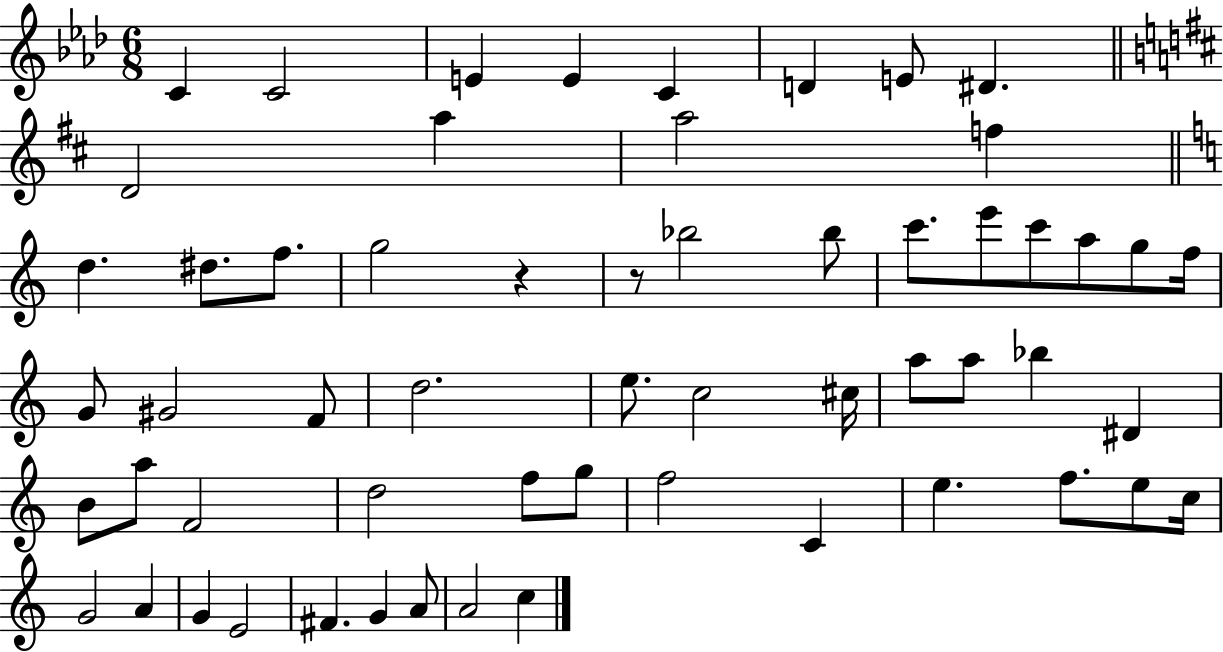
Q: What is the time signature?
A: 6/8